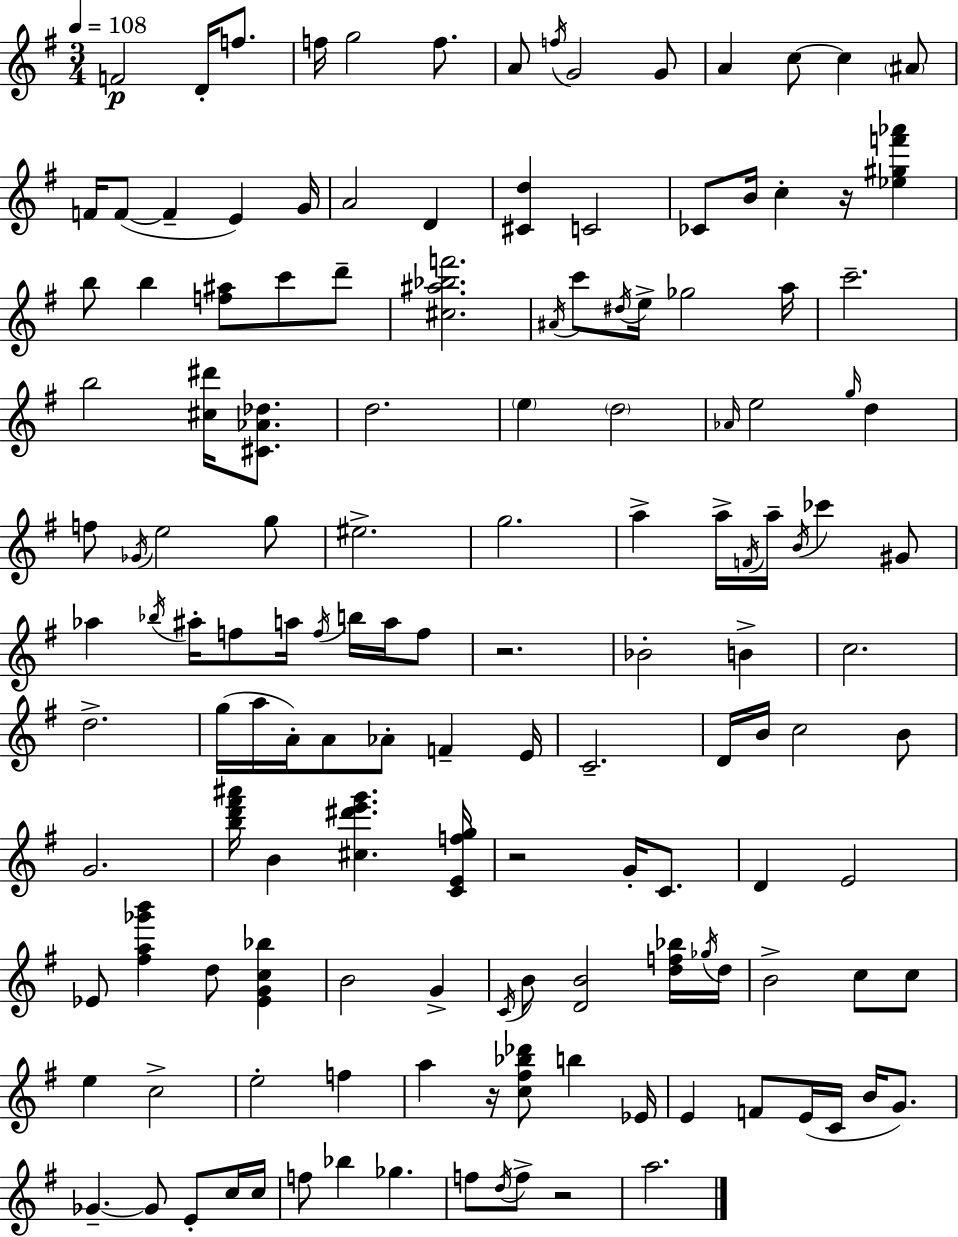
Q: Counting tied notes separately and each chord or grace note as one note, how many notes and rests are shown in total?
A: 143